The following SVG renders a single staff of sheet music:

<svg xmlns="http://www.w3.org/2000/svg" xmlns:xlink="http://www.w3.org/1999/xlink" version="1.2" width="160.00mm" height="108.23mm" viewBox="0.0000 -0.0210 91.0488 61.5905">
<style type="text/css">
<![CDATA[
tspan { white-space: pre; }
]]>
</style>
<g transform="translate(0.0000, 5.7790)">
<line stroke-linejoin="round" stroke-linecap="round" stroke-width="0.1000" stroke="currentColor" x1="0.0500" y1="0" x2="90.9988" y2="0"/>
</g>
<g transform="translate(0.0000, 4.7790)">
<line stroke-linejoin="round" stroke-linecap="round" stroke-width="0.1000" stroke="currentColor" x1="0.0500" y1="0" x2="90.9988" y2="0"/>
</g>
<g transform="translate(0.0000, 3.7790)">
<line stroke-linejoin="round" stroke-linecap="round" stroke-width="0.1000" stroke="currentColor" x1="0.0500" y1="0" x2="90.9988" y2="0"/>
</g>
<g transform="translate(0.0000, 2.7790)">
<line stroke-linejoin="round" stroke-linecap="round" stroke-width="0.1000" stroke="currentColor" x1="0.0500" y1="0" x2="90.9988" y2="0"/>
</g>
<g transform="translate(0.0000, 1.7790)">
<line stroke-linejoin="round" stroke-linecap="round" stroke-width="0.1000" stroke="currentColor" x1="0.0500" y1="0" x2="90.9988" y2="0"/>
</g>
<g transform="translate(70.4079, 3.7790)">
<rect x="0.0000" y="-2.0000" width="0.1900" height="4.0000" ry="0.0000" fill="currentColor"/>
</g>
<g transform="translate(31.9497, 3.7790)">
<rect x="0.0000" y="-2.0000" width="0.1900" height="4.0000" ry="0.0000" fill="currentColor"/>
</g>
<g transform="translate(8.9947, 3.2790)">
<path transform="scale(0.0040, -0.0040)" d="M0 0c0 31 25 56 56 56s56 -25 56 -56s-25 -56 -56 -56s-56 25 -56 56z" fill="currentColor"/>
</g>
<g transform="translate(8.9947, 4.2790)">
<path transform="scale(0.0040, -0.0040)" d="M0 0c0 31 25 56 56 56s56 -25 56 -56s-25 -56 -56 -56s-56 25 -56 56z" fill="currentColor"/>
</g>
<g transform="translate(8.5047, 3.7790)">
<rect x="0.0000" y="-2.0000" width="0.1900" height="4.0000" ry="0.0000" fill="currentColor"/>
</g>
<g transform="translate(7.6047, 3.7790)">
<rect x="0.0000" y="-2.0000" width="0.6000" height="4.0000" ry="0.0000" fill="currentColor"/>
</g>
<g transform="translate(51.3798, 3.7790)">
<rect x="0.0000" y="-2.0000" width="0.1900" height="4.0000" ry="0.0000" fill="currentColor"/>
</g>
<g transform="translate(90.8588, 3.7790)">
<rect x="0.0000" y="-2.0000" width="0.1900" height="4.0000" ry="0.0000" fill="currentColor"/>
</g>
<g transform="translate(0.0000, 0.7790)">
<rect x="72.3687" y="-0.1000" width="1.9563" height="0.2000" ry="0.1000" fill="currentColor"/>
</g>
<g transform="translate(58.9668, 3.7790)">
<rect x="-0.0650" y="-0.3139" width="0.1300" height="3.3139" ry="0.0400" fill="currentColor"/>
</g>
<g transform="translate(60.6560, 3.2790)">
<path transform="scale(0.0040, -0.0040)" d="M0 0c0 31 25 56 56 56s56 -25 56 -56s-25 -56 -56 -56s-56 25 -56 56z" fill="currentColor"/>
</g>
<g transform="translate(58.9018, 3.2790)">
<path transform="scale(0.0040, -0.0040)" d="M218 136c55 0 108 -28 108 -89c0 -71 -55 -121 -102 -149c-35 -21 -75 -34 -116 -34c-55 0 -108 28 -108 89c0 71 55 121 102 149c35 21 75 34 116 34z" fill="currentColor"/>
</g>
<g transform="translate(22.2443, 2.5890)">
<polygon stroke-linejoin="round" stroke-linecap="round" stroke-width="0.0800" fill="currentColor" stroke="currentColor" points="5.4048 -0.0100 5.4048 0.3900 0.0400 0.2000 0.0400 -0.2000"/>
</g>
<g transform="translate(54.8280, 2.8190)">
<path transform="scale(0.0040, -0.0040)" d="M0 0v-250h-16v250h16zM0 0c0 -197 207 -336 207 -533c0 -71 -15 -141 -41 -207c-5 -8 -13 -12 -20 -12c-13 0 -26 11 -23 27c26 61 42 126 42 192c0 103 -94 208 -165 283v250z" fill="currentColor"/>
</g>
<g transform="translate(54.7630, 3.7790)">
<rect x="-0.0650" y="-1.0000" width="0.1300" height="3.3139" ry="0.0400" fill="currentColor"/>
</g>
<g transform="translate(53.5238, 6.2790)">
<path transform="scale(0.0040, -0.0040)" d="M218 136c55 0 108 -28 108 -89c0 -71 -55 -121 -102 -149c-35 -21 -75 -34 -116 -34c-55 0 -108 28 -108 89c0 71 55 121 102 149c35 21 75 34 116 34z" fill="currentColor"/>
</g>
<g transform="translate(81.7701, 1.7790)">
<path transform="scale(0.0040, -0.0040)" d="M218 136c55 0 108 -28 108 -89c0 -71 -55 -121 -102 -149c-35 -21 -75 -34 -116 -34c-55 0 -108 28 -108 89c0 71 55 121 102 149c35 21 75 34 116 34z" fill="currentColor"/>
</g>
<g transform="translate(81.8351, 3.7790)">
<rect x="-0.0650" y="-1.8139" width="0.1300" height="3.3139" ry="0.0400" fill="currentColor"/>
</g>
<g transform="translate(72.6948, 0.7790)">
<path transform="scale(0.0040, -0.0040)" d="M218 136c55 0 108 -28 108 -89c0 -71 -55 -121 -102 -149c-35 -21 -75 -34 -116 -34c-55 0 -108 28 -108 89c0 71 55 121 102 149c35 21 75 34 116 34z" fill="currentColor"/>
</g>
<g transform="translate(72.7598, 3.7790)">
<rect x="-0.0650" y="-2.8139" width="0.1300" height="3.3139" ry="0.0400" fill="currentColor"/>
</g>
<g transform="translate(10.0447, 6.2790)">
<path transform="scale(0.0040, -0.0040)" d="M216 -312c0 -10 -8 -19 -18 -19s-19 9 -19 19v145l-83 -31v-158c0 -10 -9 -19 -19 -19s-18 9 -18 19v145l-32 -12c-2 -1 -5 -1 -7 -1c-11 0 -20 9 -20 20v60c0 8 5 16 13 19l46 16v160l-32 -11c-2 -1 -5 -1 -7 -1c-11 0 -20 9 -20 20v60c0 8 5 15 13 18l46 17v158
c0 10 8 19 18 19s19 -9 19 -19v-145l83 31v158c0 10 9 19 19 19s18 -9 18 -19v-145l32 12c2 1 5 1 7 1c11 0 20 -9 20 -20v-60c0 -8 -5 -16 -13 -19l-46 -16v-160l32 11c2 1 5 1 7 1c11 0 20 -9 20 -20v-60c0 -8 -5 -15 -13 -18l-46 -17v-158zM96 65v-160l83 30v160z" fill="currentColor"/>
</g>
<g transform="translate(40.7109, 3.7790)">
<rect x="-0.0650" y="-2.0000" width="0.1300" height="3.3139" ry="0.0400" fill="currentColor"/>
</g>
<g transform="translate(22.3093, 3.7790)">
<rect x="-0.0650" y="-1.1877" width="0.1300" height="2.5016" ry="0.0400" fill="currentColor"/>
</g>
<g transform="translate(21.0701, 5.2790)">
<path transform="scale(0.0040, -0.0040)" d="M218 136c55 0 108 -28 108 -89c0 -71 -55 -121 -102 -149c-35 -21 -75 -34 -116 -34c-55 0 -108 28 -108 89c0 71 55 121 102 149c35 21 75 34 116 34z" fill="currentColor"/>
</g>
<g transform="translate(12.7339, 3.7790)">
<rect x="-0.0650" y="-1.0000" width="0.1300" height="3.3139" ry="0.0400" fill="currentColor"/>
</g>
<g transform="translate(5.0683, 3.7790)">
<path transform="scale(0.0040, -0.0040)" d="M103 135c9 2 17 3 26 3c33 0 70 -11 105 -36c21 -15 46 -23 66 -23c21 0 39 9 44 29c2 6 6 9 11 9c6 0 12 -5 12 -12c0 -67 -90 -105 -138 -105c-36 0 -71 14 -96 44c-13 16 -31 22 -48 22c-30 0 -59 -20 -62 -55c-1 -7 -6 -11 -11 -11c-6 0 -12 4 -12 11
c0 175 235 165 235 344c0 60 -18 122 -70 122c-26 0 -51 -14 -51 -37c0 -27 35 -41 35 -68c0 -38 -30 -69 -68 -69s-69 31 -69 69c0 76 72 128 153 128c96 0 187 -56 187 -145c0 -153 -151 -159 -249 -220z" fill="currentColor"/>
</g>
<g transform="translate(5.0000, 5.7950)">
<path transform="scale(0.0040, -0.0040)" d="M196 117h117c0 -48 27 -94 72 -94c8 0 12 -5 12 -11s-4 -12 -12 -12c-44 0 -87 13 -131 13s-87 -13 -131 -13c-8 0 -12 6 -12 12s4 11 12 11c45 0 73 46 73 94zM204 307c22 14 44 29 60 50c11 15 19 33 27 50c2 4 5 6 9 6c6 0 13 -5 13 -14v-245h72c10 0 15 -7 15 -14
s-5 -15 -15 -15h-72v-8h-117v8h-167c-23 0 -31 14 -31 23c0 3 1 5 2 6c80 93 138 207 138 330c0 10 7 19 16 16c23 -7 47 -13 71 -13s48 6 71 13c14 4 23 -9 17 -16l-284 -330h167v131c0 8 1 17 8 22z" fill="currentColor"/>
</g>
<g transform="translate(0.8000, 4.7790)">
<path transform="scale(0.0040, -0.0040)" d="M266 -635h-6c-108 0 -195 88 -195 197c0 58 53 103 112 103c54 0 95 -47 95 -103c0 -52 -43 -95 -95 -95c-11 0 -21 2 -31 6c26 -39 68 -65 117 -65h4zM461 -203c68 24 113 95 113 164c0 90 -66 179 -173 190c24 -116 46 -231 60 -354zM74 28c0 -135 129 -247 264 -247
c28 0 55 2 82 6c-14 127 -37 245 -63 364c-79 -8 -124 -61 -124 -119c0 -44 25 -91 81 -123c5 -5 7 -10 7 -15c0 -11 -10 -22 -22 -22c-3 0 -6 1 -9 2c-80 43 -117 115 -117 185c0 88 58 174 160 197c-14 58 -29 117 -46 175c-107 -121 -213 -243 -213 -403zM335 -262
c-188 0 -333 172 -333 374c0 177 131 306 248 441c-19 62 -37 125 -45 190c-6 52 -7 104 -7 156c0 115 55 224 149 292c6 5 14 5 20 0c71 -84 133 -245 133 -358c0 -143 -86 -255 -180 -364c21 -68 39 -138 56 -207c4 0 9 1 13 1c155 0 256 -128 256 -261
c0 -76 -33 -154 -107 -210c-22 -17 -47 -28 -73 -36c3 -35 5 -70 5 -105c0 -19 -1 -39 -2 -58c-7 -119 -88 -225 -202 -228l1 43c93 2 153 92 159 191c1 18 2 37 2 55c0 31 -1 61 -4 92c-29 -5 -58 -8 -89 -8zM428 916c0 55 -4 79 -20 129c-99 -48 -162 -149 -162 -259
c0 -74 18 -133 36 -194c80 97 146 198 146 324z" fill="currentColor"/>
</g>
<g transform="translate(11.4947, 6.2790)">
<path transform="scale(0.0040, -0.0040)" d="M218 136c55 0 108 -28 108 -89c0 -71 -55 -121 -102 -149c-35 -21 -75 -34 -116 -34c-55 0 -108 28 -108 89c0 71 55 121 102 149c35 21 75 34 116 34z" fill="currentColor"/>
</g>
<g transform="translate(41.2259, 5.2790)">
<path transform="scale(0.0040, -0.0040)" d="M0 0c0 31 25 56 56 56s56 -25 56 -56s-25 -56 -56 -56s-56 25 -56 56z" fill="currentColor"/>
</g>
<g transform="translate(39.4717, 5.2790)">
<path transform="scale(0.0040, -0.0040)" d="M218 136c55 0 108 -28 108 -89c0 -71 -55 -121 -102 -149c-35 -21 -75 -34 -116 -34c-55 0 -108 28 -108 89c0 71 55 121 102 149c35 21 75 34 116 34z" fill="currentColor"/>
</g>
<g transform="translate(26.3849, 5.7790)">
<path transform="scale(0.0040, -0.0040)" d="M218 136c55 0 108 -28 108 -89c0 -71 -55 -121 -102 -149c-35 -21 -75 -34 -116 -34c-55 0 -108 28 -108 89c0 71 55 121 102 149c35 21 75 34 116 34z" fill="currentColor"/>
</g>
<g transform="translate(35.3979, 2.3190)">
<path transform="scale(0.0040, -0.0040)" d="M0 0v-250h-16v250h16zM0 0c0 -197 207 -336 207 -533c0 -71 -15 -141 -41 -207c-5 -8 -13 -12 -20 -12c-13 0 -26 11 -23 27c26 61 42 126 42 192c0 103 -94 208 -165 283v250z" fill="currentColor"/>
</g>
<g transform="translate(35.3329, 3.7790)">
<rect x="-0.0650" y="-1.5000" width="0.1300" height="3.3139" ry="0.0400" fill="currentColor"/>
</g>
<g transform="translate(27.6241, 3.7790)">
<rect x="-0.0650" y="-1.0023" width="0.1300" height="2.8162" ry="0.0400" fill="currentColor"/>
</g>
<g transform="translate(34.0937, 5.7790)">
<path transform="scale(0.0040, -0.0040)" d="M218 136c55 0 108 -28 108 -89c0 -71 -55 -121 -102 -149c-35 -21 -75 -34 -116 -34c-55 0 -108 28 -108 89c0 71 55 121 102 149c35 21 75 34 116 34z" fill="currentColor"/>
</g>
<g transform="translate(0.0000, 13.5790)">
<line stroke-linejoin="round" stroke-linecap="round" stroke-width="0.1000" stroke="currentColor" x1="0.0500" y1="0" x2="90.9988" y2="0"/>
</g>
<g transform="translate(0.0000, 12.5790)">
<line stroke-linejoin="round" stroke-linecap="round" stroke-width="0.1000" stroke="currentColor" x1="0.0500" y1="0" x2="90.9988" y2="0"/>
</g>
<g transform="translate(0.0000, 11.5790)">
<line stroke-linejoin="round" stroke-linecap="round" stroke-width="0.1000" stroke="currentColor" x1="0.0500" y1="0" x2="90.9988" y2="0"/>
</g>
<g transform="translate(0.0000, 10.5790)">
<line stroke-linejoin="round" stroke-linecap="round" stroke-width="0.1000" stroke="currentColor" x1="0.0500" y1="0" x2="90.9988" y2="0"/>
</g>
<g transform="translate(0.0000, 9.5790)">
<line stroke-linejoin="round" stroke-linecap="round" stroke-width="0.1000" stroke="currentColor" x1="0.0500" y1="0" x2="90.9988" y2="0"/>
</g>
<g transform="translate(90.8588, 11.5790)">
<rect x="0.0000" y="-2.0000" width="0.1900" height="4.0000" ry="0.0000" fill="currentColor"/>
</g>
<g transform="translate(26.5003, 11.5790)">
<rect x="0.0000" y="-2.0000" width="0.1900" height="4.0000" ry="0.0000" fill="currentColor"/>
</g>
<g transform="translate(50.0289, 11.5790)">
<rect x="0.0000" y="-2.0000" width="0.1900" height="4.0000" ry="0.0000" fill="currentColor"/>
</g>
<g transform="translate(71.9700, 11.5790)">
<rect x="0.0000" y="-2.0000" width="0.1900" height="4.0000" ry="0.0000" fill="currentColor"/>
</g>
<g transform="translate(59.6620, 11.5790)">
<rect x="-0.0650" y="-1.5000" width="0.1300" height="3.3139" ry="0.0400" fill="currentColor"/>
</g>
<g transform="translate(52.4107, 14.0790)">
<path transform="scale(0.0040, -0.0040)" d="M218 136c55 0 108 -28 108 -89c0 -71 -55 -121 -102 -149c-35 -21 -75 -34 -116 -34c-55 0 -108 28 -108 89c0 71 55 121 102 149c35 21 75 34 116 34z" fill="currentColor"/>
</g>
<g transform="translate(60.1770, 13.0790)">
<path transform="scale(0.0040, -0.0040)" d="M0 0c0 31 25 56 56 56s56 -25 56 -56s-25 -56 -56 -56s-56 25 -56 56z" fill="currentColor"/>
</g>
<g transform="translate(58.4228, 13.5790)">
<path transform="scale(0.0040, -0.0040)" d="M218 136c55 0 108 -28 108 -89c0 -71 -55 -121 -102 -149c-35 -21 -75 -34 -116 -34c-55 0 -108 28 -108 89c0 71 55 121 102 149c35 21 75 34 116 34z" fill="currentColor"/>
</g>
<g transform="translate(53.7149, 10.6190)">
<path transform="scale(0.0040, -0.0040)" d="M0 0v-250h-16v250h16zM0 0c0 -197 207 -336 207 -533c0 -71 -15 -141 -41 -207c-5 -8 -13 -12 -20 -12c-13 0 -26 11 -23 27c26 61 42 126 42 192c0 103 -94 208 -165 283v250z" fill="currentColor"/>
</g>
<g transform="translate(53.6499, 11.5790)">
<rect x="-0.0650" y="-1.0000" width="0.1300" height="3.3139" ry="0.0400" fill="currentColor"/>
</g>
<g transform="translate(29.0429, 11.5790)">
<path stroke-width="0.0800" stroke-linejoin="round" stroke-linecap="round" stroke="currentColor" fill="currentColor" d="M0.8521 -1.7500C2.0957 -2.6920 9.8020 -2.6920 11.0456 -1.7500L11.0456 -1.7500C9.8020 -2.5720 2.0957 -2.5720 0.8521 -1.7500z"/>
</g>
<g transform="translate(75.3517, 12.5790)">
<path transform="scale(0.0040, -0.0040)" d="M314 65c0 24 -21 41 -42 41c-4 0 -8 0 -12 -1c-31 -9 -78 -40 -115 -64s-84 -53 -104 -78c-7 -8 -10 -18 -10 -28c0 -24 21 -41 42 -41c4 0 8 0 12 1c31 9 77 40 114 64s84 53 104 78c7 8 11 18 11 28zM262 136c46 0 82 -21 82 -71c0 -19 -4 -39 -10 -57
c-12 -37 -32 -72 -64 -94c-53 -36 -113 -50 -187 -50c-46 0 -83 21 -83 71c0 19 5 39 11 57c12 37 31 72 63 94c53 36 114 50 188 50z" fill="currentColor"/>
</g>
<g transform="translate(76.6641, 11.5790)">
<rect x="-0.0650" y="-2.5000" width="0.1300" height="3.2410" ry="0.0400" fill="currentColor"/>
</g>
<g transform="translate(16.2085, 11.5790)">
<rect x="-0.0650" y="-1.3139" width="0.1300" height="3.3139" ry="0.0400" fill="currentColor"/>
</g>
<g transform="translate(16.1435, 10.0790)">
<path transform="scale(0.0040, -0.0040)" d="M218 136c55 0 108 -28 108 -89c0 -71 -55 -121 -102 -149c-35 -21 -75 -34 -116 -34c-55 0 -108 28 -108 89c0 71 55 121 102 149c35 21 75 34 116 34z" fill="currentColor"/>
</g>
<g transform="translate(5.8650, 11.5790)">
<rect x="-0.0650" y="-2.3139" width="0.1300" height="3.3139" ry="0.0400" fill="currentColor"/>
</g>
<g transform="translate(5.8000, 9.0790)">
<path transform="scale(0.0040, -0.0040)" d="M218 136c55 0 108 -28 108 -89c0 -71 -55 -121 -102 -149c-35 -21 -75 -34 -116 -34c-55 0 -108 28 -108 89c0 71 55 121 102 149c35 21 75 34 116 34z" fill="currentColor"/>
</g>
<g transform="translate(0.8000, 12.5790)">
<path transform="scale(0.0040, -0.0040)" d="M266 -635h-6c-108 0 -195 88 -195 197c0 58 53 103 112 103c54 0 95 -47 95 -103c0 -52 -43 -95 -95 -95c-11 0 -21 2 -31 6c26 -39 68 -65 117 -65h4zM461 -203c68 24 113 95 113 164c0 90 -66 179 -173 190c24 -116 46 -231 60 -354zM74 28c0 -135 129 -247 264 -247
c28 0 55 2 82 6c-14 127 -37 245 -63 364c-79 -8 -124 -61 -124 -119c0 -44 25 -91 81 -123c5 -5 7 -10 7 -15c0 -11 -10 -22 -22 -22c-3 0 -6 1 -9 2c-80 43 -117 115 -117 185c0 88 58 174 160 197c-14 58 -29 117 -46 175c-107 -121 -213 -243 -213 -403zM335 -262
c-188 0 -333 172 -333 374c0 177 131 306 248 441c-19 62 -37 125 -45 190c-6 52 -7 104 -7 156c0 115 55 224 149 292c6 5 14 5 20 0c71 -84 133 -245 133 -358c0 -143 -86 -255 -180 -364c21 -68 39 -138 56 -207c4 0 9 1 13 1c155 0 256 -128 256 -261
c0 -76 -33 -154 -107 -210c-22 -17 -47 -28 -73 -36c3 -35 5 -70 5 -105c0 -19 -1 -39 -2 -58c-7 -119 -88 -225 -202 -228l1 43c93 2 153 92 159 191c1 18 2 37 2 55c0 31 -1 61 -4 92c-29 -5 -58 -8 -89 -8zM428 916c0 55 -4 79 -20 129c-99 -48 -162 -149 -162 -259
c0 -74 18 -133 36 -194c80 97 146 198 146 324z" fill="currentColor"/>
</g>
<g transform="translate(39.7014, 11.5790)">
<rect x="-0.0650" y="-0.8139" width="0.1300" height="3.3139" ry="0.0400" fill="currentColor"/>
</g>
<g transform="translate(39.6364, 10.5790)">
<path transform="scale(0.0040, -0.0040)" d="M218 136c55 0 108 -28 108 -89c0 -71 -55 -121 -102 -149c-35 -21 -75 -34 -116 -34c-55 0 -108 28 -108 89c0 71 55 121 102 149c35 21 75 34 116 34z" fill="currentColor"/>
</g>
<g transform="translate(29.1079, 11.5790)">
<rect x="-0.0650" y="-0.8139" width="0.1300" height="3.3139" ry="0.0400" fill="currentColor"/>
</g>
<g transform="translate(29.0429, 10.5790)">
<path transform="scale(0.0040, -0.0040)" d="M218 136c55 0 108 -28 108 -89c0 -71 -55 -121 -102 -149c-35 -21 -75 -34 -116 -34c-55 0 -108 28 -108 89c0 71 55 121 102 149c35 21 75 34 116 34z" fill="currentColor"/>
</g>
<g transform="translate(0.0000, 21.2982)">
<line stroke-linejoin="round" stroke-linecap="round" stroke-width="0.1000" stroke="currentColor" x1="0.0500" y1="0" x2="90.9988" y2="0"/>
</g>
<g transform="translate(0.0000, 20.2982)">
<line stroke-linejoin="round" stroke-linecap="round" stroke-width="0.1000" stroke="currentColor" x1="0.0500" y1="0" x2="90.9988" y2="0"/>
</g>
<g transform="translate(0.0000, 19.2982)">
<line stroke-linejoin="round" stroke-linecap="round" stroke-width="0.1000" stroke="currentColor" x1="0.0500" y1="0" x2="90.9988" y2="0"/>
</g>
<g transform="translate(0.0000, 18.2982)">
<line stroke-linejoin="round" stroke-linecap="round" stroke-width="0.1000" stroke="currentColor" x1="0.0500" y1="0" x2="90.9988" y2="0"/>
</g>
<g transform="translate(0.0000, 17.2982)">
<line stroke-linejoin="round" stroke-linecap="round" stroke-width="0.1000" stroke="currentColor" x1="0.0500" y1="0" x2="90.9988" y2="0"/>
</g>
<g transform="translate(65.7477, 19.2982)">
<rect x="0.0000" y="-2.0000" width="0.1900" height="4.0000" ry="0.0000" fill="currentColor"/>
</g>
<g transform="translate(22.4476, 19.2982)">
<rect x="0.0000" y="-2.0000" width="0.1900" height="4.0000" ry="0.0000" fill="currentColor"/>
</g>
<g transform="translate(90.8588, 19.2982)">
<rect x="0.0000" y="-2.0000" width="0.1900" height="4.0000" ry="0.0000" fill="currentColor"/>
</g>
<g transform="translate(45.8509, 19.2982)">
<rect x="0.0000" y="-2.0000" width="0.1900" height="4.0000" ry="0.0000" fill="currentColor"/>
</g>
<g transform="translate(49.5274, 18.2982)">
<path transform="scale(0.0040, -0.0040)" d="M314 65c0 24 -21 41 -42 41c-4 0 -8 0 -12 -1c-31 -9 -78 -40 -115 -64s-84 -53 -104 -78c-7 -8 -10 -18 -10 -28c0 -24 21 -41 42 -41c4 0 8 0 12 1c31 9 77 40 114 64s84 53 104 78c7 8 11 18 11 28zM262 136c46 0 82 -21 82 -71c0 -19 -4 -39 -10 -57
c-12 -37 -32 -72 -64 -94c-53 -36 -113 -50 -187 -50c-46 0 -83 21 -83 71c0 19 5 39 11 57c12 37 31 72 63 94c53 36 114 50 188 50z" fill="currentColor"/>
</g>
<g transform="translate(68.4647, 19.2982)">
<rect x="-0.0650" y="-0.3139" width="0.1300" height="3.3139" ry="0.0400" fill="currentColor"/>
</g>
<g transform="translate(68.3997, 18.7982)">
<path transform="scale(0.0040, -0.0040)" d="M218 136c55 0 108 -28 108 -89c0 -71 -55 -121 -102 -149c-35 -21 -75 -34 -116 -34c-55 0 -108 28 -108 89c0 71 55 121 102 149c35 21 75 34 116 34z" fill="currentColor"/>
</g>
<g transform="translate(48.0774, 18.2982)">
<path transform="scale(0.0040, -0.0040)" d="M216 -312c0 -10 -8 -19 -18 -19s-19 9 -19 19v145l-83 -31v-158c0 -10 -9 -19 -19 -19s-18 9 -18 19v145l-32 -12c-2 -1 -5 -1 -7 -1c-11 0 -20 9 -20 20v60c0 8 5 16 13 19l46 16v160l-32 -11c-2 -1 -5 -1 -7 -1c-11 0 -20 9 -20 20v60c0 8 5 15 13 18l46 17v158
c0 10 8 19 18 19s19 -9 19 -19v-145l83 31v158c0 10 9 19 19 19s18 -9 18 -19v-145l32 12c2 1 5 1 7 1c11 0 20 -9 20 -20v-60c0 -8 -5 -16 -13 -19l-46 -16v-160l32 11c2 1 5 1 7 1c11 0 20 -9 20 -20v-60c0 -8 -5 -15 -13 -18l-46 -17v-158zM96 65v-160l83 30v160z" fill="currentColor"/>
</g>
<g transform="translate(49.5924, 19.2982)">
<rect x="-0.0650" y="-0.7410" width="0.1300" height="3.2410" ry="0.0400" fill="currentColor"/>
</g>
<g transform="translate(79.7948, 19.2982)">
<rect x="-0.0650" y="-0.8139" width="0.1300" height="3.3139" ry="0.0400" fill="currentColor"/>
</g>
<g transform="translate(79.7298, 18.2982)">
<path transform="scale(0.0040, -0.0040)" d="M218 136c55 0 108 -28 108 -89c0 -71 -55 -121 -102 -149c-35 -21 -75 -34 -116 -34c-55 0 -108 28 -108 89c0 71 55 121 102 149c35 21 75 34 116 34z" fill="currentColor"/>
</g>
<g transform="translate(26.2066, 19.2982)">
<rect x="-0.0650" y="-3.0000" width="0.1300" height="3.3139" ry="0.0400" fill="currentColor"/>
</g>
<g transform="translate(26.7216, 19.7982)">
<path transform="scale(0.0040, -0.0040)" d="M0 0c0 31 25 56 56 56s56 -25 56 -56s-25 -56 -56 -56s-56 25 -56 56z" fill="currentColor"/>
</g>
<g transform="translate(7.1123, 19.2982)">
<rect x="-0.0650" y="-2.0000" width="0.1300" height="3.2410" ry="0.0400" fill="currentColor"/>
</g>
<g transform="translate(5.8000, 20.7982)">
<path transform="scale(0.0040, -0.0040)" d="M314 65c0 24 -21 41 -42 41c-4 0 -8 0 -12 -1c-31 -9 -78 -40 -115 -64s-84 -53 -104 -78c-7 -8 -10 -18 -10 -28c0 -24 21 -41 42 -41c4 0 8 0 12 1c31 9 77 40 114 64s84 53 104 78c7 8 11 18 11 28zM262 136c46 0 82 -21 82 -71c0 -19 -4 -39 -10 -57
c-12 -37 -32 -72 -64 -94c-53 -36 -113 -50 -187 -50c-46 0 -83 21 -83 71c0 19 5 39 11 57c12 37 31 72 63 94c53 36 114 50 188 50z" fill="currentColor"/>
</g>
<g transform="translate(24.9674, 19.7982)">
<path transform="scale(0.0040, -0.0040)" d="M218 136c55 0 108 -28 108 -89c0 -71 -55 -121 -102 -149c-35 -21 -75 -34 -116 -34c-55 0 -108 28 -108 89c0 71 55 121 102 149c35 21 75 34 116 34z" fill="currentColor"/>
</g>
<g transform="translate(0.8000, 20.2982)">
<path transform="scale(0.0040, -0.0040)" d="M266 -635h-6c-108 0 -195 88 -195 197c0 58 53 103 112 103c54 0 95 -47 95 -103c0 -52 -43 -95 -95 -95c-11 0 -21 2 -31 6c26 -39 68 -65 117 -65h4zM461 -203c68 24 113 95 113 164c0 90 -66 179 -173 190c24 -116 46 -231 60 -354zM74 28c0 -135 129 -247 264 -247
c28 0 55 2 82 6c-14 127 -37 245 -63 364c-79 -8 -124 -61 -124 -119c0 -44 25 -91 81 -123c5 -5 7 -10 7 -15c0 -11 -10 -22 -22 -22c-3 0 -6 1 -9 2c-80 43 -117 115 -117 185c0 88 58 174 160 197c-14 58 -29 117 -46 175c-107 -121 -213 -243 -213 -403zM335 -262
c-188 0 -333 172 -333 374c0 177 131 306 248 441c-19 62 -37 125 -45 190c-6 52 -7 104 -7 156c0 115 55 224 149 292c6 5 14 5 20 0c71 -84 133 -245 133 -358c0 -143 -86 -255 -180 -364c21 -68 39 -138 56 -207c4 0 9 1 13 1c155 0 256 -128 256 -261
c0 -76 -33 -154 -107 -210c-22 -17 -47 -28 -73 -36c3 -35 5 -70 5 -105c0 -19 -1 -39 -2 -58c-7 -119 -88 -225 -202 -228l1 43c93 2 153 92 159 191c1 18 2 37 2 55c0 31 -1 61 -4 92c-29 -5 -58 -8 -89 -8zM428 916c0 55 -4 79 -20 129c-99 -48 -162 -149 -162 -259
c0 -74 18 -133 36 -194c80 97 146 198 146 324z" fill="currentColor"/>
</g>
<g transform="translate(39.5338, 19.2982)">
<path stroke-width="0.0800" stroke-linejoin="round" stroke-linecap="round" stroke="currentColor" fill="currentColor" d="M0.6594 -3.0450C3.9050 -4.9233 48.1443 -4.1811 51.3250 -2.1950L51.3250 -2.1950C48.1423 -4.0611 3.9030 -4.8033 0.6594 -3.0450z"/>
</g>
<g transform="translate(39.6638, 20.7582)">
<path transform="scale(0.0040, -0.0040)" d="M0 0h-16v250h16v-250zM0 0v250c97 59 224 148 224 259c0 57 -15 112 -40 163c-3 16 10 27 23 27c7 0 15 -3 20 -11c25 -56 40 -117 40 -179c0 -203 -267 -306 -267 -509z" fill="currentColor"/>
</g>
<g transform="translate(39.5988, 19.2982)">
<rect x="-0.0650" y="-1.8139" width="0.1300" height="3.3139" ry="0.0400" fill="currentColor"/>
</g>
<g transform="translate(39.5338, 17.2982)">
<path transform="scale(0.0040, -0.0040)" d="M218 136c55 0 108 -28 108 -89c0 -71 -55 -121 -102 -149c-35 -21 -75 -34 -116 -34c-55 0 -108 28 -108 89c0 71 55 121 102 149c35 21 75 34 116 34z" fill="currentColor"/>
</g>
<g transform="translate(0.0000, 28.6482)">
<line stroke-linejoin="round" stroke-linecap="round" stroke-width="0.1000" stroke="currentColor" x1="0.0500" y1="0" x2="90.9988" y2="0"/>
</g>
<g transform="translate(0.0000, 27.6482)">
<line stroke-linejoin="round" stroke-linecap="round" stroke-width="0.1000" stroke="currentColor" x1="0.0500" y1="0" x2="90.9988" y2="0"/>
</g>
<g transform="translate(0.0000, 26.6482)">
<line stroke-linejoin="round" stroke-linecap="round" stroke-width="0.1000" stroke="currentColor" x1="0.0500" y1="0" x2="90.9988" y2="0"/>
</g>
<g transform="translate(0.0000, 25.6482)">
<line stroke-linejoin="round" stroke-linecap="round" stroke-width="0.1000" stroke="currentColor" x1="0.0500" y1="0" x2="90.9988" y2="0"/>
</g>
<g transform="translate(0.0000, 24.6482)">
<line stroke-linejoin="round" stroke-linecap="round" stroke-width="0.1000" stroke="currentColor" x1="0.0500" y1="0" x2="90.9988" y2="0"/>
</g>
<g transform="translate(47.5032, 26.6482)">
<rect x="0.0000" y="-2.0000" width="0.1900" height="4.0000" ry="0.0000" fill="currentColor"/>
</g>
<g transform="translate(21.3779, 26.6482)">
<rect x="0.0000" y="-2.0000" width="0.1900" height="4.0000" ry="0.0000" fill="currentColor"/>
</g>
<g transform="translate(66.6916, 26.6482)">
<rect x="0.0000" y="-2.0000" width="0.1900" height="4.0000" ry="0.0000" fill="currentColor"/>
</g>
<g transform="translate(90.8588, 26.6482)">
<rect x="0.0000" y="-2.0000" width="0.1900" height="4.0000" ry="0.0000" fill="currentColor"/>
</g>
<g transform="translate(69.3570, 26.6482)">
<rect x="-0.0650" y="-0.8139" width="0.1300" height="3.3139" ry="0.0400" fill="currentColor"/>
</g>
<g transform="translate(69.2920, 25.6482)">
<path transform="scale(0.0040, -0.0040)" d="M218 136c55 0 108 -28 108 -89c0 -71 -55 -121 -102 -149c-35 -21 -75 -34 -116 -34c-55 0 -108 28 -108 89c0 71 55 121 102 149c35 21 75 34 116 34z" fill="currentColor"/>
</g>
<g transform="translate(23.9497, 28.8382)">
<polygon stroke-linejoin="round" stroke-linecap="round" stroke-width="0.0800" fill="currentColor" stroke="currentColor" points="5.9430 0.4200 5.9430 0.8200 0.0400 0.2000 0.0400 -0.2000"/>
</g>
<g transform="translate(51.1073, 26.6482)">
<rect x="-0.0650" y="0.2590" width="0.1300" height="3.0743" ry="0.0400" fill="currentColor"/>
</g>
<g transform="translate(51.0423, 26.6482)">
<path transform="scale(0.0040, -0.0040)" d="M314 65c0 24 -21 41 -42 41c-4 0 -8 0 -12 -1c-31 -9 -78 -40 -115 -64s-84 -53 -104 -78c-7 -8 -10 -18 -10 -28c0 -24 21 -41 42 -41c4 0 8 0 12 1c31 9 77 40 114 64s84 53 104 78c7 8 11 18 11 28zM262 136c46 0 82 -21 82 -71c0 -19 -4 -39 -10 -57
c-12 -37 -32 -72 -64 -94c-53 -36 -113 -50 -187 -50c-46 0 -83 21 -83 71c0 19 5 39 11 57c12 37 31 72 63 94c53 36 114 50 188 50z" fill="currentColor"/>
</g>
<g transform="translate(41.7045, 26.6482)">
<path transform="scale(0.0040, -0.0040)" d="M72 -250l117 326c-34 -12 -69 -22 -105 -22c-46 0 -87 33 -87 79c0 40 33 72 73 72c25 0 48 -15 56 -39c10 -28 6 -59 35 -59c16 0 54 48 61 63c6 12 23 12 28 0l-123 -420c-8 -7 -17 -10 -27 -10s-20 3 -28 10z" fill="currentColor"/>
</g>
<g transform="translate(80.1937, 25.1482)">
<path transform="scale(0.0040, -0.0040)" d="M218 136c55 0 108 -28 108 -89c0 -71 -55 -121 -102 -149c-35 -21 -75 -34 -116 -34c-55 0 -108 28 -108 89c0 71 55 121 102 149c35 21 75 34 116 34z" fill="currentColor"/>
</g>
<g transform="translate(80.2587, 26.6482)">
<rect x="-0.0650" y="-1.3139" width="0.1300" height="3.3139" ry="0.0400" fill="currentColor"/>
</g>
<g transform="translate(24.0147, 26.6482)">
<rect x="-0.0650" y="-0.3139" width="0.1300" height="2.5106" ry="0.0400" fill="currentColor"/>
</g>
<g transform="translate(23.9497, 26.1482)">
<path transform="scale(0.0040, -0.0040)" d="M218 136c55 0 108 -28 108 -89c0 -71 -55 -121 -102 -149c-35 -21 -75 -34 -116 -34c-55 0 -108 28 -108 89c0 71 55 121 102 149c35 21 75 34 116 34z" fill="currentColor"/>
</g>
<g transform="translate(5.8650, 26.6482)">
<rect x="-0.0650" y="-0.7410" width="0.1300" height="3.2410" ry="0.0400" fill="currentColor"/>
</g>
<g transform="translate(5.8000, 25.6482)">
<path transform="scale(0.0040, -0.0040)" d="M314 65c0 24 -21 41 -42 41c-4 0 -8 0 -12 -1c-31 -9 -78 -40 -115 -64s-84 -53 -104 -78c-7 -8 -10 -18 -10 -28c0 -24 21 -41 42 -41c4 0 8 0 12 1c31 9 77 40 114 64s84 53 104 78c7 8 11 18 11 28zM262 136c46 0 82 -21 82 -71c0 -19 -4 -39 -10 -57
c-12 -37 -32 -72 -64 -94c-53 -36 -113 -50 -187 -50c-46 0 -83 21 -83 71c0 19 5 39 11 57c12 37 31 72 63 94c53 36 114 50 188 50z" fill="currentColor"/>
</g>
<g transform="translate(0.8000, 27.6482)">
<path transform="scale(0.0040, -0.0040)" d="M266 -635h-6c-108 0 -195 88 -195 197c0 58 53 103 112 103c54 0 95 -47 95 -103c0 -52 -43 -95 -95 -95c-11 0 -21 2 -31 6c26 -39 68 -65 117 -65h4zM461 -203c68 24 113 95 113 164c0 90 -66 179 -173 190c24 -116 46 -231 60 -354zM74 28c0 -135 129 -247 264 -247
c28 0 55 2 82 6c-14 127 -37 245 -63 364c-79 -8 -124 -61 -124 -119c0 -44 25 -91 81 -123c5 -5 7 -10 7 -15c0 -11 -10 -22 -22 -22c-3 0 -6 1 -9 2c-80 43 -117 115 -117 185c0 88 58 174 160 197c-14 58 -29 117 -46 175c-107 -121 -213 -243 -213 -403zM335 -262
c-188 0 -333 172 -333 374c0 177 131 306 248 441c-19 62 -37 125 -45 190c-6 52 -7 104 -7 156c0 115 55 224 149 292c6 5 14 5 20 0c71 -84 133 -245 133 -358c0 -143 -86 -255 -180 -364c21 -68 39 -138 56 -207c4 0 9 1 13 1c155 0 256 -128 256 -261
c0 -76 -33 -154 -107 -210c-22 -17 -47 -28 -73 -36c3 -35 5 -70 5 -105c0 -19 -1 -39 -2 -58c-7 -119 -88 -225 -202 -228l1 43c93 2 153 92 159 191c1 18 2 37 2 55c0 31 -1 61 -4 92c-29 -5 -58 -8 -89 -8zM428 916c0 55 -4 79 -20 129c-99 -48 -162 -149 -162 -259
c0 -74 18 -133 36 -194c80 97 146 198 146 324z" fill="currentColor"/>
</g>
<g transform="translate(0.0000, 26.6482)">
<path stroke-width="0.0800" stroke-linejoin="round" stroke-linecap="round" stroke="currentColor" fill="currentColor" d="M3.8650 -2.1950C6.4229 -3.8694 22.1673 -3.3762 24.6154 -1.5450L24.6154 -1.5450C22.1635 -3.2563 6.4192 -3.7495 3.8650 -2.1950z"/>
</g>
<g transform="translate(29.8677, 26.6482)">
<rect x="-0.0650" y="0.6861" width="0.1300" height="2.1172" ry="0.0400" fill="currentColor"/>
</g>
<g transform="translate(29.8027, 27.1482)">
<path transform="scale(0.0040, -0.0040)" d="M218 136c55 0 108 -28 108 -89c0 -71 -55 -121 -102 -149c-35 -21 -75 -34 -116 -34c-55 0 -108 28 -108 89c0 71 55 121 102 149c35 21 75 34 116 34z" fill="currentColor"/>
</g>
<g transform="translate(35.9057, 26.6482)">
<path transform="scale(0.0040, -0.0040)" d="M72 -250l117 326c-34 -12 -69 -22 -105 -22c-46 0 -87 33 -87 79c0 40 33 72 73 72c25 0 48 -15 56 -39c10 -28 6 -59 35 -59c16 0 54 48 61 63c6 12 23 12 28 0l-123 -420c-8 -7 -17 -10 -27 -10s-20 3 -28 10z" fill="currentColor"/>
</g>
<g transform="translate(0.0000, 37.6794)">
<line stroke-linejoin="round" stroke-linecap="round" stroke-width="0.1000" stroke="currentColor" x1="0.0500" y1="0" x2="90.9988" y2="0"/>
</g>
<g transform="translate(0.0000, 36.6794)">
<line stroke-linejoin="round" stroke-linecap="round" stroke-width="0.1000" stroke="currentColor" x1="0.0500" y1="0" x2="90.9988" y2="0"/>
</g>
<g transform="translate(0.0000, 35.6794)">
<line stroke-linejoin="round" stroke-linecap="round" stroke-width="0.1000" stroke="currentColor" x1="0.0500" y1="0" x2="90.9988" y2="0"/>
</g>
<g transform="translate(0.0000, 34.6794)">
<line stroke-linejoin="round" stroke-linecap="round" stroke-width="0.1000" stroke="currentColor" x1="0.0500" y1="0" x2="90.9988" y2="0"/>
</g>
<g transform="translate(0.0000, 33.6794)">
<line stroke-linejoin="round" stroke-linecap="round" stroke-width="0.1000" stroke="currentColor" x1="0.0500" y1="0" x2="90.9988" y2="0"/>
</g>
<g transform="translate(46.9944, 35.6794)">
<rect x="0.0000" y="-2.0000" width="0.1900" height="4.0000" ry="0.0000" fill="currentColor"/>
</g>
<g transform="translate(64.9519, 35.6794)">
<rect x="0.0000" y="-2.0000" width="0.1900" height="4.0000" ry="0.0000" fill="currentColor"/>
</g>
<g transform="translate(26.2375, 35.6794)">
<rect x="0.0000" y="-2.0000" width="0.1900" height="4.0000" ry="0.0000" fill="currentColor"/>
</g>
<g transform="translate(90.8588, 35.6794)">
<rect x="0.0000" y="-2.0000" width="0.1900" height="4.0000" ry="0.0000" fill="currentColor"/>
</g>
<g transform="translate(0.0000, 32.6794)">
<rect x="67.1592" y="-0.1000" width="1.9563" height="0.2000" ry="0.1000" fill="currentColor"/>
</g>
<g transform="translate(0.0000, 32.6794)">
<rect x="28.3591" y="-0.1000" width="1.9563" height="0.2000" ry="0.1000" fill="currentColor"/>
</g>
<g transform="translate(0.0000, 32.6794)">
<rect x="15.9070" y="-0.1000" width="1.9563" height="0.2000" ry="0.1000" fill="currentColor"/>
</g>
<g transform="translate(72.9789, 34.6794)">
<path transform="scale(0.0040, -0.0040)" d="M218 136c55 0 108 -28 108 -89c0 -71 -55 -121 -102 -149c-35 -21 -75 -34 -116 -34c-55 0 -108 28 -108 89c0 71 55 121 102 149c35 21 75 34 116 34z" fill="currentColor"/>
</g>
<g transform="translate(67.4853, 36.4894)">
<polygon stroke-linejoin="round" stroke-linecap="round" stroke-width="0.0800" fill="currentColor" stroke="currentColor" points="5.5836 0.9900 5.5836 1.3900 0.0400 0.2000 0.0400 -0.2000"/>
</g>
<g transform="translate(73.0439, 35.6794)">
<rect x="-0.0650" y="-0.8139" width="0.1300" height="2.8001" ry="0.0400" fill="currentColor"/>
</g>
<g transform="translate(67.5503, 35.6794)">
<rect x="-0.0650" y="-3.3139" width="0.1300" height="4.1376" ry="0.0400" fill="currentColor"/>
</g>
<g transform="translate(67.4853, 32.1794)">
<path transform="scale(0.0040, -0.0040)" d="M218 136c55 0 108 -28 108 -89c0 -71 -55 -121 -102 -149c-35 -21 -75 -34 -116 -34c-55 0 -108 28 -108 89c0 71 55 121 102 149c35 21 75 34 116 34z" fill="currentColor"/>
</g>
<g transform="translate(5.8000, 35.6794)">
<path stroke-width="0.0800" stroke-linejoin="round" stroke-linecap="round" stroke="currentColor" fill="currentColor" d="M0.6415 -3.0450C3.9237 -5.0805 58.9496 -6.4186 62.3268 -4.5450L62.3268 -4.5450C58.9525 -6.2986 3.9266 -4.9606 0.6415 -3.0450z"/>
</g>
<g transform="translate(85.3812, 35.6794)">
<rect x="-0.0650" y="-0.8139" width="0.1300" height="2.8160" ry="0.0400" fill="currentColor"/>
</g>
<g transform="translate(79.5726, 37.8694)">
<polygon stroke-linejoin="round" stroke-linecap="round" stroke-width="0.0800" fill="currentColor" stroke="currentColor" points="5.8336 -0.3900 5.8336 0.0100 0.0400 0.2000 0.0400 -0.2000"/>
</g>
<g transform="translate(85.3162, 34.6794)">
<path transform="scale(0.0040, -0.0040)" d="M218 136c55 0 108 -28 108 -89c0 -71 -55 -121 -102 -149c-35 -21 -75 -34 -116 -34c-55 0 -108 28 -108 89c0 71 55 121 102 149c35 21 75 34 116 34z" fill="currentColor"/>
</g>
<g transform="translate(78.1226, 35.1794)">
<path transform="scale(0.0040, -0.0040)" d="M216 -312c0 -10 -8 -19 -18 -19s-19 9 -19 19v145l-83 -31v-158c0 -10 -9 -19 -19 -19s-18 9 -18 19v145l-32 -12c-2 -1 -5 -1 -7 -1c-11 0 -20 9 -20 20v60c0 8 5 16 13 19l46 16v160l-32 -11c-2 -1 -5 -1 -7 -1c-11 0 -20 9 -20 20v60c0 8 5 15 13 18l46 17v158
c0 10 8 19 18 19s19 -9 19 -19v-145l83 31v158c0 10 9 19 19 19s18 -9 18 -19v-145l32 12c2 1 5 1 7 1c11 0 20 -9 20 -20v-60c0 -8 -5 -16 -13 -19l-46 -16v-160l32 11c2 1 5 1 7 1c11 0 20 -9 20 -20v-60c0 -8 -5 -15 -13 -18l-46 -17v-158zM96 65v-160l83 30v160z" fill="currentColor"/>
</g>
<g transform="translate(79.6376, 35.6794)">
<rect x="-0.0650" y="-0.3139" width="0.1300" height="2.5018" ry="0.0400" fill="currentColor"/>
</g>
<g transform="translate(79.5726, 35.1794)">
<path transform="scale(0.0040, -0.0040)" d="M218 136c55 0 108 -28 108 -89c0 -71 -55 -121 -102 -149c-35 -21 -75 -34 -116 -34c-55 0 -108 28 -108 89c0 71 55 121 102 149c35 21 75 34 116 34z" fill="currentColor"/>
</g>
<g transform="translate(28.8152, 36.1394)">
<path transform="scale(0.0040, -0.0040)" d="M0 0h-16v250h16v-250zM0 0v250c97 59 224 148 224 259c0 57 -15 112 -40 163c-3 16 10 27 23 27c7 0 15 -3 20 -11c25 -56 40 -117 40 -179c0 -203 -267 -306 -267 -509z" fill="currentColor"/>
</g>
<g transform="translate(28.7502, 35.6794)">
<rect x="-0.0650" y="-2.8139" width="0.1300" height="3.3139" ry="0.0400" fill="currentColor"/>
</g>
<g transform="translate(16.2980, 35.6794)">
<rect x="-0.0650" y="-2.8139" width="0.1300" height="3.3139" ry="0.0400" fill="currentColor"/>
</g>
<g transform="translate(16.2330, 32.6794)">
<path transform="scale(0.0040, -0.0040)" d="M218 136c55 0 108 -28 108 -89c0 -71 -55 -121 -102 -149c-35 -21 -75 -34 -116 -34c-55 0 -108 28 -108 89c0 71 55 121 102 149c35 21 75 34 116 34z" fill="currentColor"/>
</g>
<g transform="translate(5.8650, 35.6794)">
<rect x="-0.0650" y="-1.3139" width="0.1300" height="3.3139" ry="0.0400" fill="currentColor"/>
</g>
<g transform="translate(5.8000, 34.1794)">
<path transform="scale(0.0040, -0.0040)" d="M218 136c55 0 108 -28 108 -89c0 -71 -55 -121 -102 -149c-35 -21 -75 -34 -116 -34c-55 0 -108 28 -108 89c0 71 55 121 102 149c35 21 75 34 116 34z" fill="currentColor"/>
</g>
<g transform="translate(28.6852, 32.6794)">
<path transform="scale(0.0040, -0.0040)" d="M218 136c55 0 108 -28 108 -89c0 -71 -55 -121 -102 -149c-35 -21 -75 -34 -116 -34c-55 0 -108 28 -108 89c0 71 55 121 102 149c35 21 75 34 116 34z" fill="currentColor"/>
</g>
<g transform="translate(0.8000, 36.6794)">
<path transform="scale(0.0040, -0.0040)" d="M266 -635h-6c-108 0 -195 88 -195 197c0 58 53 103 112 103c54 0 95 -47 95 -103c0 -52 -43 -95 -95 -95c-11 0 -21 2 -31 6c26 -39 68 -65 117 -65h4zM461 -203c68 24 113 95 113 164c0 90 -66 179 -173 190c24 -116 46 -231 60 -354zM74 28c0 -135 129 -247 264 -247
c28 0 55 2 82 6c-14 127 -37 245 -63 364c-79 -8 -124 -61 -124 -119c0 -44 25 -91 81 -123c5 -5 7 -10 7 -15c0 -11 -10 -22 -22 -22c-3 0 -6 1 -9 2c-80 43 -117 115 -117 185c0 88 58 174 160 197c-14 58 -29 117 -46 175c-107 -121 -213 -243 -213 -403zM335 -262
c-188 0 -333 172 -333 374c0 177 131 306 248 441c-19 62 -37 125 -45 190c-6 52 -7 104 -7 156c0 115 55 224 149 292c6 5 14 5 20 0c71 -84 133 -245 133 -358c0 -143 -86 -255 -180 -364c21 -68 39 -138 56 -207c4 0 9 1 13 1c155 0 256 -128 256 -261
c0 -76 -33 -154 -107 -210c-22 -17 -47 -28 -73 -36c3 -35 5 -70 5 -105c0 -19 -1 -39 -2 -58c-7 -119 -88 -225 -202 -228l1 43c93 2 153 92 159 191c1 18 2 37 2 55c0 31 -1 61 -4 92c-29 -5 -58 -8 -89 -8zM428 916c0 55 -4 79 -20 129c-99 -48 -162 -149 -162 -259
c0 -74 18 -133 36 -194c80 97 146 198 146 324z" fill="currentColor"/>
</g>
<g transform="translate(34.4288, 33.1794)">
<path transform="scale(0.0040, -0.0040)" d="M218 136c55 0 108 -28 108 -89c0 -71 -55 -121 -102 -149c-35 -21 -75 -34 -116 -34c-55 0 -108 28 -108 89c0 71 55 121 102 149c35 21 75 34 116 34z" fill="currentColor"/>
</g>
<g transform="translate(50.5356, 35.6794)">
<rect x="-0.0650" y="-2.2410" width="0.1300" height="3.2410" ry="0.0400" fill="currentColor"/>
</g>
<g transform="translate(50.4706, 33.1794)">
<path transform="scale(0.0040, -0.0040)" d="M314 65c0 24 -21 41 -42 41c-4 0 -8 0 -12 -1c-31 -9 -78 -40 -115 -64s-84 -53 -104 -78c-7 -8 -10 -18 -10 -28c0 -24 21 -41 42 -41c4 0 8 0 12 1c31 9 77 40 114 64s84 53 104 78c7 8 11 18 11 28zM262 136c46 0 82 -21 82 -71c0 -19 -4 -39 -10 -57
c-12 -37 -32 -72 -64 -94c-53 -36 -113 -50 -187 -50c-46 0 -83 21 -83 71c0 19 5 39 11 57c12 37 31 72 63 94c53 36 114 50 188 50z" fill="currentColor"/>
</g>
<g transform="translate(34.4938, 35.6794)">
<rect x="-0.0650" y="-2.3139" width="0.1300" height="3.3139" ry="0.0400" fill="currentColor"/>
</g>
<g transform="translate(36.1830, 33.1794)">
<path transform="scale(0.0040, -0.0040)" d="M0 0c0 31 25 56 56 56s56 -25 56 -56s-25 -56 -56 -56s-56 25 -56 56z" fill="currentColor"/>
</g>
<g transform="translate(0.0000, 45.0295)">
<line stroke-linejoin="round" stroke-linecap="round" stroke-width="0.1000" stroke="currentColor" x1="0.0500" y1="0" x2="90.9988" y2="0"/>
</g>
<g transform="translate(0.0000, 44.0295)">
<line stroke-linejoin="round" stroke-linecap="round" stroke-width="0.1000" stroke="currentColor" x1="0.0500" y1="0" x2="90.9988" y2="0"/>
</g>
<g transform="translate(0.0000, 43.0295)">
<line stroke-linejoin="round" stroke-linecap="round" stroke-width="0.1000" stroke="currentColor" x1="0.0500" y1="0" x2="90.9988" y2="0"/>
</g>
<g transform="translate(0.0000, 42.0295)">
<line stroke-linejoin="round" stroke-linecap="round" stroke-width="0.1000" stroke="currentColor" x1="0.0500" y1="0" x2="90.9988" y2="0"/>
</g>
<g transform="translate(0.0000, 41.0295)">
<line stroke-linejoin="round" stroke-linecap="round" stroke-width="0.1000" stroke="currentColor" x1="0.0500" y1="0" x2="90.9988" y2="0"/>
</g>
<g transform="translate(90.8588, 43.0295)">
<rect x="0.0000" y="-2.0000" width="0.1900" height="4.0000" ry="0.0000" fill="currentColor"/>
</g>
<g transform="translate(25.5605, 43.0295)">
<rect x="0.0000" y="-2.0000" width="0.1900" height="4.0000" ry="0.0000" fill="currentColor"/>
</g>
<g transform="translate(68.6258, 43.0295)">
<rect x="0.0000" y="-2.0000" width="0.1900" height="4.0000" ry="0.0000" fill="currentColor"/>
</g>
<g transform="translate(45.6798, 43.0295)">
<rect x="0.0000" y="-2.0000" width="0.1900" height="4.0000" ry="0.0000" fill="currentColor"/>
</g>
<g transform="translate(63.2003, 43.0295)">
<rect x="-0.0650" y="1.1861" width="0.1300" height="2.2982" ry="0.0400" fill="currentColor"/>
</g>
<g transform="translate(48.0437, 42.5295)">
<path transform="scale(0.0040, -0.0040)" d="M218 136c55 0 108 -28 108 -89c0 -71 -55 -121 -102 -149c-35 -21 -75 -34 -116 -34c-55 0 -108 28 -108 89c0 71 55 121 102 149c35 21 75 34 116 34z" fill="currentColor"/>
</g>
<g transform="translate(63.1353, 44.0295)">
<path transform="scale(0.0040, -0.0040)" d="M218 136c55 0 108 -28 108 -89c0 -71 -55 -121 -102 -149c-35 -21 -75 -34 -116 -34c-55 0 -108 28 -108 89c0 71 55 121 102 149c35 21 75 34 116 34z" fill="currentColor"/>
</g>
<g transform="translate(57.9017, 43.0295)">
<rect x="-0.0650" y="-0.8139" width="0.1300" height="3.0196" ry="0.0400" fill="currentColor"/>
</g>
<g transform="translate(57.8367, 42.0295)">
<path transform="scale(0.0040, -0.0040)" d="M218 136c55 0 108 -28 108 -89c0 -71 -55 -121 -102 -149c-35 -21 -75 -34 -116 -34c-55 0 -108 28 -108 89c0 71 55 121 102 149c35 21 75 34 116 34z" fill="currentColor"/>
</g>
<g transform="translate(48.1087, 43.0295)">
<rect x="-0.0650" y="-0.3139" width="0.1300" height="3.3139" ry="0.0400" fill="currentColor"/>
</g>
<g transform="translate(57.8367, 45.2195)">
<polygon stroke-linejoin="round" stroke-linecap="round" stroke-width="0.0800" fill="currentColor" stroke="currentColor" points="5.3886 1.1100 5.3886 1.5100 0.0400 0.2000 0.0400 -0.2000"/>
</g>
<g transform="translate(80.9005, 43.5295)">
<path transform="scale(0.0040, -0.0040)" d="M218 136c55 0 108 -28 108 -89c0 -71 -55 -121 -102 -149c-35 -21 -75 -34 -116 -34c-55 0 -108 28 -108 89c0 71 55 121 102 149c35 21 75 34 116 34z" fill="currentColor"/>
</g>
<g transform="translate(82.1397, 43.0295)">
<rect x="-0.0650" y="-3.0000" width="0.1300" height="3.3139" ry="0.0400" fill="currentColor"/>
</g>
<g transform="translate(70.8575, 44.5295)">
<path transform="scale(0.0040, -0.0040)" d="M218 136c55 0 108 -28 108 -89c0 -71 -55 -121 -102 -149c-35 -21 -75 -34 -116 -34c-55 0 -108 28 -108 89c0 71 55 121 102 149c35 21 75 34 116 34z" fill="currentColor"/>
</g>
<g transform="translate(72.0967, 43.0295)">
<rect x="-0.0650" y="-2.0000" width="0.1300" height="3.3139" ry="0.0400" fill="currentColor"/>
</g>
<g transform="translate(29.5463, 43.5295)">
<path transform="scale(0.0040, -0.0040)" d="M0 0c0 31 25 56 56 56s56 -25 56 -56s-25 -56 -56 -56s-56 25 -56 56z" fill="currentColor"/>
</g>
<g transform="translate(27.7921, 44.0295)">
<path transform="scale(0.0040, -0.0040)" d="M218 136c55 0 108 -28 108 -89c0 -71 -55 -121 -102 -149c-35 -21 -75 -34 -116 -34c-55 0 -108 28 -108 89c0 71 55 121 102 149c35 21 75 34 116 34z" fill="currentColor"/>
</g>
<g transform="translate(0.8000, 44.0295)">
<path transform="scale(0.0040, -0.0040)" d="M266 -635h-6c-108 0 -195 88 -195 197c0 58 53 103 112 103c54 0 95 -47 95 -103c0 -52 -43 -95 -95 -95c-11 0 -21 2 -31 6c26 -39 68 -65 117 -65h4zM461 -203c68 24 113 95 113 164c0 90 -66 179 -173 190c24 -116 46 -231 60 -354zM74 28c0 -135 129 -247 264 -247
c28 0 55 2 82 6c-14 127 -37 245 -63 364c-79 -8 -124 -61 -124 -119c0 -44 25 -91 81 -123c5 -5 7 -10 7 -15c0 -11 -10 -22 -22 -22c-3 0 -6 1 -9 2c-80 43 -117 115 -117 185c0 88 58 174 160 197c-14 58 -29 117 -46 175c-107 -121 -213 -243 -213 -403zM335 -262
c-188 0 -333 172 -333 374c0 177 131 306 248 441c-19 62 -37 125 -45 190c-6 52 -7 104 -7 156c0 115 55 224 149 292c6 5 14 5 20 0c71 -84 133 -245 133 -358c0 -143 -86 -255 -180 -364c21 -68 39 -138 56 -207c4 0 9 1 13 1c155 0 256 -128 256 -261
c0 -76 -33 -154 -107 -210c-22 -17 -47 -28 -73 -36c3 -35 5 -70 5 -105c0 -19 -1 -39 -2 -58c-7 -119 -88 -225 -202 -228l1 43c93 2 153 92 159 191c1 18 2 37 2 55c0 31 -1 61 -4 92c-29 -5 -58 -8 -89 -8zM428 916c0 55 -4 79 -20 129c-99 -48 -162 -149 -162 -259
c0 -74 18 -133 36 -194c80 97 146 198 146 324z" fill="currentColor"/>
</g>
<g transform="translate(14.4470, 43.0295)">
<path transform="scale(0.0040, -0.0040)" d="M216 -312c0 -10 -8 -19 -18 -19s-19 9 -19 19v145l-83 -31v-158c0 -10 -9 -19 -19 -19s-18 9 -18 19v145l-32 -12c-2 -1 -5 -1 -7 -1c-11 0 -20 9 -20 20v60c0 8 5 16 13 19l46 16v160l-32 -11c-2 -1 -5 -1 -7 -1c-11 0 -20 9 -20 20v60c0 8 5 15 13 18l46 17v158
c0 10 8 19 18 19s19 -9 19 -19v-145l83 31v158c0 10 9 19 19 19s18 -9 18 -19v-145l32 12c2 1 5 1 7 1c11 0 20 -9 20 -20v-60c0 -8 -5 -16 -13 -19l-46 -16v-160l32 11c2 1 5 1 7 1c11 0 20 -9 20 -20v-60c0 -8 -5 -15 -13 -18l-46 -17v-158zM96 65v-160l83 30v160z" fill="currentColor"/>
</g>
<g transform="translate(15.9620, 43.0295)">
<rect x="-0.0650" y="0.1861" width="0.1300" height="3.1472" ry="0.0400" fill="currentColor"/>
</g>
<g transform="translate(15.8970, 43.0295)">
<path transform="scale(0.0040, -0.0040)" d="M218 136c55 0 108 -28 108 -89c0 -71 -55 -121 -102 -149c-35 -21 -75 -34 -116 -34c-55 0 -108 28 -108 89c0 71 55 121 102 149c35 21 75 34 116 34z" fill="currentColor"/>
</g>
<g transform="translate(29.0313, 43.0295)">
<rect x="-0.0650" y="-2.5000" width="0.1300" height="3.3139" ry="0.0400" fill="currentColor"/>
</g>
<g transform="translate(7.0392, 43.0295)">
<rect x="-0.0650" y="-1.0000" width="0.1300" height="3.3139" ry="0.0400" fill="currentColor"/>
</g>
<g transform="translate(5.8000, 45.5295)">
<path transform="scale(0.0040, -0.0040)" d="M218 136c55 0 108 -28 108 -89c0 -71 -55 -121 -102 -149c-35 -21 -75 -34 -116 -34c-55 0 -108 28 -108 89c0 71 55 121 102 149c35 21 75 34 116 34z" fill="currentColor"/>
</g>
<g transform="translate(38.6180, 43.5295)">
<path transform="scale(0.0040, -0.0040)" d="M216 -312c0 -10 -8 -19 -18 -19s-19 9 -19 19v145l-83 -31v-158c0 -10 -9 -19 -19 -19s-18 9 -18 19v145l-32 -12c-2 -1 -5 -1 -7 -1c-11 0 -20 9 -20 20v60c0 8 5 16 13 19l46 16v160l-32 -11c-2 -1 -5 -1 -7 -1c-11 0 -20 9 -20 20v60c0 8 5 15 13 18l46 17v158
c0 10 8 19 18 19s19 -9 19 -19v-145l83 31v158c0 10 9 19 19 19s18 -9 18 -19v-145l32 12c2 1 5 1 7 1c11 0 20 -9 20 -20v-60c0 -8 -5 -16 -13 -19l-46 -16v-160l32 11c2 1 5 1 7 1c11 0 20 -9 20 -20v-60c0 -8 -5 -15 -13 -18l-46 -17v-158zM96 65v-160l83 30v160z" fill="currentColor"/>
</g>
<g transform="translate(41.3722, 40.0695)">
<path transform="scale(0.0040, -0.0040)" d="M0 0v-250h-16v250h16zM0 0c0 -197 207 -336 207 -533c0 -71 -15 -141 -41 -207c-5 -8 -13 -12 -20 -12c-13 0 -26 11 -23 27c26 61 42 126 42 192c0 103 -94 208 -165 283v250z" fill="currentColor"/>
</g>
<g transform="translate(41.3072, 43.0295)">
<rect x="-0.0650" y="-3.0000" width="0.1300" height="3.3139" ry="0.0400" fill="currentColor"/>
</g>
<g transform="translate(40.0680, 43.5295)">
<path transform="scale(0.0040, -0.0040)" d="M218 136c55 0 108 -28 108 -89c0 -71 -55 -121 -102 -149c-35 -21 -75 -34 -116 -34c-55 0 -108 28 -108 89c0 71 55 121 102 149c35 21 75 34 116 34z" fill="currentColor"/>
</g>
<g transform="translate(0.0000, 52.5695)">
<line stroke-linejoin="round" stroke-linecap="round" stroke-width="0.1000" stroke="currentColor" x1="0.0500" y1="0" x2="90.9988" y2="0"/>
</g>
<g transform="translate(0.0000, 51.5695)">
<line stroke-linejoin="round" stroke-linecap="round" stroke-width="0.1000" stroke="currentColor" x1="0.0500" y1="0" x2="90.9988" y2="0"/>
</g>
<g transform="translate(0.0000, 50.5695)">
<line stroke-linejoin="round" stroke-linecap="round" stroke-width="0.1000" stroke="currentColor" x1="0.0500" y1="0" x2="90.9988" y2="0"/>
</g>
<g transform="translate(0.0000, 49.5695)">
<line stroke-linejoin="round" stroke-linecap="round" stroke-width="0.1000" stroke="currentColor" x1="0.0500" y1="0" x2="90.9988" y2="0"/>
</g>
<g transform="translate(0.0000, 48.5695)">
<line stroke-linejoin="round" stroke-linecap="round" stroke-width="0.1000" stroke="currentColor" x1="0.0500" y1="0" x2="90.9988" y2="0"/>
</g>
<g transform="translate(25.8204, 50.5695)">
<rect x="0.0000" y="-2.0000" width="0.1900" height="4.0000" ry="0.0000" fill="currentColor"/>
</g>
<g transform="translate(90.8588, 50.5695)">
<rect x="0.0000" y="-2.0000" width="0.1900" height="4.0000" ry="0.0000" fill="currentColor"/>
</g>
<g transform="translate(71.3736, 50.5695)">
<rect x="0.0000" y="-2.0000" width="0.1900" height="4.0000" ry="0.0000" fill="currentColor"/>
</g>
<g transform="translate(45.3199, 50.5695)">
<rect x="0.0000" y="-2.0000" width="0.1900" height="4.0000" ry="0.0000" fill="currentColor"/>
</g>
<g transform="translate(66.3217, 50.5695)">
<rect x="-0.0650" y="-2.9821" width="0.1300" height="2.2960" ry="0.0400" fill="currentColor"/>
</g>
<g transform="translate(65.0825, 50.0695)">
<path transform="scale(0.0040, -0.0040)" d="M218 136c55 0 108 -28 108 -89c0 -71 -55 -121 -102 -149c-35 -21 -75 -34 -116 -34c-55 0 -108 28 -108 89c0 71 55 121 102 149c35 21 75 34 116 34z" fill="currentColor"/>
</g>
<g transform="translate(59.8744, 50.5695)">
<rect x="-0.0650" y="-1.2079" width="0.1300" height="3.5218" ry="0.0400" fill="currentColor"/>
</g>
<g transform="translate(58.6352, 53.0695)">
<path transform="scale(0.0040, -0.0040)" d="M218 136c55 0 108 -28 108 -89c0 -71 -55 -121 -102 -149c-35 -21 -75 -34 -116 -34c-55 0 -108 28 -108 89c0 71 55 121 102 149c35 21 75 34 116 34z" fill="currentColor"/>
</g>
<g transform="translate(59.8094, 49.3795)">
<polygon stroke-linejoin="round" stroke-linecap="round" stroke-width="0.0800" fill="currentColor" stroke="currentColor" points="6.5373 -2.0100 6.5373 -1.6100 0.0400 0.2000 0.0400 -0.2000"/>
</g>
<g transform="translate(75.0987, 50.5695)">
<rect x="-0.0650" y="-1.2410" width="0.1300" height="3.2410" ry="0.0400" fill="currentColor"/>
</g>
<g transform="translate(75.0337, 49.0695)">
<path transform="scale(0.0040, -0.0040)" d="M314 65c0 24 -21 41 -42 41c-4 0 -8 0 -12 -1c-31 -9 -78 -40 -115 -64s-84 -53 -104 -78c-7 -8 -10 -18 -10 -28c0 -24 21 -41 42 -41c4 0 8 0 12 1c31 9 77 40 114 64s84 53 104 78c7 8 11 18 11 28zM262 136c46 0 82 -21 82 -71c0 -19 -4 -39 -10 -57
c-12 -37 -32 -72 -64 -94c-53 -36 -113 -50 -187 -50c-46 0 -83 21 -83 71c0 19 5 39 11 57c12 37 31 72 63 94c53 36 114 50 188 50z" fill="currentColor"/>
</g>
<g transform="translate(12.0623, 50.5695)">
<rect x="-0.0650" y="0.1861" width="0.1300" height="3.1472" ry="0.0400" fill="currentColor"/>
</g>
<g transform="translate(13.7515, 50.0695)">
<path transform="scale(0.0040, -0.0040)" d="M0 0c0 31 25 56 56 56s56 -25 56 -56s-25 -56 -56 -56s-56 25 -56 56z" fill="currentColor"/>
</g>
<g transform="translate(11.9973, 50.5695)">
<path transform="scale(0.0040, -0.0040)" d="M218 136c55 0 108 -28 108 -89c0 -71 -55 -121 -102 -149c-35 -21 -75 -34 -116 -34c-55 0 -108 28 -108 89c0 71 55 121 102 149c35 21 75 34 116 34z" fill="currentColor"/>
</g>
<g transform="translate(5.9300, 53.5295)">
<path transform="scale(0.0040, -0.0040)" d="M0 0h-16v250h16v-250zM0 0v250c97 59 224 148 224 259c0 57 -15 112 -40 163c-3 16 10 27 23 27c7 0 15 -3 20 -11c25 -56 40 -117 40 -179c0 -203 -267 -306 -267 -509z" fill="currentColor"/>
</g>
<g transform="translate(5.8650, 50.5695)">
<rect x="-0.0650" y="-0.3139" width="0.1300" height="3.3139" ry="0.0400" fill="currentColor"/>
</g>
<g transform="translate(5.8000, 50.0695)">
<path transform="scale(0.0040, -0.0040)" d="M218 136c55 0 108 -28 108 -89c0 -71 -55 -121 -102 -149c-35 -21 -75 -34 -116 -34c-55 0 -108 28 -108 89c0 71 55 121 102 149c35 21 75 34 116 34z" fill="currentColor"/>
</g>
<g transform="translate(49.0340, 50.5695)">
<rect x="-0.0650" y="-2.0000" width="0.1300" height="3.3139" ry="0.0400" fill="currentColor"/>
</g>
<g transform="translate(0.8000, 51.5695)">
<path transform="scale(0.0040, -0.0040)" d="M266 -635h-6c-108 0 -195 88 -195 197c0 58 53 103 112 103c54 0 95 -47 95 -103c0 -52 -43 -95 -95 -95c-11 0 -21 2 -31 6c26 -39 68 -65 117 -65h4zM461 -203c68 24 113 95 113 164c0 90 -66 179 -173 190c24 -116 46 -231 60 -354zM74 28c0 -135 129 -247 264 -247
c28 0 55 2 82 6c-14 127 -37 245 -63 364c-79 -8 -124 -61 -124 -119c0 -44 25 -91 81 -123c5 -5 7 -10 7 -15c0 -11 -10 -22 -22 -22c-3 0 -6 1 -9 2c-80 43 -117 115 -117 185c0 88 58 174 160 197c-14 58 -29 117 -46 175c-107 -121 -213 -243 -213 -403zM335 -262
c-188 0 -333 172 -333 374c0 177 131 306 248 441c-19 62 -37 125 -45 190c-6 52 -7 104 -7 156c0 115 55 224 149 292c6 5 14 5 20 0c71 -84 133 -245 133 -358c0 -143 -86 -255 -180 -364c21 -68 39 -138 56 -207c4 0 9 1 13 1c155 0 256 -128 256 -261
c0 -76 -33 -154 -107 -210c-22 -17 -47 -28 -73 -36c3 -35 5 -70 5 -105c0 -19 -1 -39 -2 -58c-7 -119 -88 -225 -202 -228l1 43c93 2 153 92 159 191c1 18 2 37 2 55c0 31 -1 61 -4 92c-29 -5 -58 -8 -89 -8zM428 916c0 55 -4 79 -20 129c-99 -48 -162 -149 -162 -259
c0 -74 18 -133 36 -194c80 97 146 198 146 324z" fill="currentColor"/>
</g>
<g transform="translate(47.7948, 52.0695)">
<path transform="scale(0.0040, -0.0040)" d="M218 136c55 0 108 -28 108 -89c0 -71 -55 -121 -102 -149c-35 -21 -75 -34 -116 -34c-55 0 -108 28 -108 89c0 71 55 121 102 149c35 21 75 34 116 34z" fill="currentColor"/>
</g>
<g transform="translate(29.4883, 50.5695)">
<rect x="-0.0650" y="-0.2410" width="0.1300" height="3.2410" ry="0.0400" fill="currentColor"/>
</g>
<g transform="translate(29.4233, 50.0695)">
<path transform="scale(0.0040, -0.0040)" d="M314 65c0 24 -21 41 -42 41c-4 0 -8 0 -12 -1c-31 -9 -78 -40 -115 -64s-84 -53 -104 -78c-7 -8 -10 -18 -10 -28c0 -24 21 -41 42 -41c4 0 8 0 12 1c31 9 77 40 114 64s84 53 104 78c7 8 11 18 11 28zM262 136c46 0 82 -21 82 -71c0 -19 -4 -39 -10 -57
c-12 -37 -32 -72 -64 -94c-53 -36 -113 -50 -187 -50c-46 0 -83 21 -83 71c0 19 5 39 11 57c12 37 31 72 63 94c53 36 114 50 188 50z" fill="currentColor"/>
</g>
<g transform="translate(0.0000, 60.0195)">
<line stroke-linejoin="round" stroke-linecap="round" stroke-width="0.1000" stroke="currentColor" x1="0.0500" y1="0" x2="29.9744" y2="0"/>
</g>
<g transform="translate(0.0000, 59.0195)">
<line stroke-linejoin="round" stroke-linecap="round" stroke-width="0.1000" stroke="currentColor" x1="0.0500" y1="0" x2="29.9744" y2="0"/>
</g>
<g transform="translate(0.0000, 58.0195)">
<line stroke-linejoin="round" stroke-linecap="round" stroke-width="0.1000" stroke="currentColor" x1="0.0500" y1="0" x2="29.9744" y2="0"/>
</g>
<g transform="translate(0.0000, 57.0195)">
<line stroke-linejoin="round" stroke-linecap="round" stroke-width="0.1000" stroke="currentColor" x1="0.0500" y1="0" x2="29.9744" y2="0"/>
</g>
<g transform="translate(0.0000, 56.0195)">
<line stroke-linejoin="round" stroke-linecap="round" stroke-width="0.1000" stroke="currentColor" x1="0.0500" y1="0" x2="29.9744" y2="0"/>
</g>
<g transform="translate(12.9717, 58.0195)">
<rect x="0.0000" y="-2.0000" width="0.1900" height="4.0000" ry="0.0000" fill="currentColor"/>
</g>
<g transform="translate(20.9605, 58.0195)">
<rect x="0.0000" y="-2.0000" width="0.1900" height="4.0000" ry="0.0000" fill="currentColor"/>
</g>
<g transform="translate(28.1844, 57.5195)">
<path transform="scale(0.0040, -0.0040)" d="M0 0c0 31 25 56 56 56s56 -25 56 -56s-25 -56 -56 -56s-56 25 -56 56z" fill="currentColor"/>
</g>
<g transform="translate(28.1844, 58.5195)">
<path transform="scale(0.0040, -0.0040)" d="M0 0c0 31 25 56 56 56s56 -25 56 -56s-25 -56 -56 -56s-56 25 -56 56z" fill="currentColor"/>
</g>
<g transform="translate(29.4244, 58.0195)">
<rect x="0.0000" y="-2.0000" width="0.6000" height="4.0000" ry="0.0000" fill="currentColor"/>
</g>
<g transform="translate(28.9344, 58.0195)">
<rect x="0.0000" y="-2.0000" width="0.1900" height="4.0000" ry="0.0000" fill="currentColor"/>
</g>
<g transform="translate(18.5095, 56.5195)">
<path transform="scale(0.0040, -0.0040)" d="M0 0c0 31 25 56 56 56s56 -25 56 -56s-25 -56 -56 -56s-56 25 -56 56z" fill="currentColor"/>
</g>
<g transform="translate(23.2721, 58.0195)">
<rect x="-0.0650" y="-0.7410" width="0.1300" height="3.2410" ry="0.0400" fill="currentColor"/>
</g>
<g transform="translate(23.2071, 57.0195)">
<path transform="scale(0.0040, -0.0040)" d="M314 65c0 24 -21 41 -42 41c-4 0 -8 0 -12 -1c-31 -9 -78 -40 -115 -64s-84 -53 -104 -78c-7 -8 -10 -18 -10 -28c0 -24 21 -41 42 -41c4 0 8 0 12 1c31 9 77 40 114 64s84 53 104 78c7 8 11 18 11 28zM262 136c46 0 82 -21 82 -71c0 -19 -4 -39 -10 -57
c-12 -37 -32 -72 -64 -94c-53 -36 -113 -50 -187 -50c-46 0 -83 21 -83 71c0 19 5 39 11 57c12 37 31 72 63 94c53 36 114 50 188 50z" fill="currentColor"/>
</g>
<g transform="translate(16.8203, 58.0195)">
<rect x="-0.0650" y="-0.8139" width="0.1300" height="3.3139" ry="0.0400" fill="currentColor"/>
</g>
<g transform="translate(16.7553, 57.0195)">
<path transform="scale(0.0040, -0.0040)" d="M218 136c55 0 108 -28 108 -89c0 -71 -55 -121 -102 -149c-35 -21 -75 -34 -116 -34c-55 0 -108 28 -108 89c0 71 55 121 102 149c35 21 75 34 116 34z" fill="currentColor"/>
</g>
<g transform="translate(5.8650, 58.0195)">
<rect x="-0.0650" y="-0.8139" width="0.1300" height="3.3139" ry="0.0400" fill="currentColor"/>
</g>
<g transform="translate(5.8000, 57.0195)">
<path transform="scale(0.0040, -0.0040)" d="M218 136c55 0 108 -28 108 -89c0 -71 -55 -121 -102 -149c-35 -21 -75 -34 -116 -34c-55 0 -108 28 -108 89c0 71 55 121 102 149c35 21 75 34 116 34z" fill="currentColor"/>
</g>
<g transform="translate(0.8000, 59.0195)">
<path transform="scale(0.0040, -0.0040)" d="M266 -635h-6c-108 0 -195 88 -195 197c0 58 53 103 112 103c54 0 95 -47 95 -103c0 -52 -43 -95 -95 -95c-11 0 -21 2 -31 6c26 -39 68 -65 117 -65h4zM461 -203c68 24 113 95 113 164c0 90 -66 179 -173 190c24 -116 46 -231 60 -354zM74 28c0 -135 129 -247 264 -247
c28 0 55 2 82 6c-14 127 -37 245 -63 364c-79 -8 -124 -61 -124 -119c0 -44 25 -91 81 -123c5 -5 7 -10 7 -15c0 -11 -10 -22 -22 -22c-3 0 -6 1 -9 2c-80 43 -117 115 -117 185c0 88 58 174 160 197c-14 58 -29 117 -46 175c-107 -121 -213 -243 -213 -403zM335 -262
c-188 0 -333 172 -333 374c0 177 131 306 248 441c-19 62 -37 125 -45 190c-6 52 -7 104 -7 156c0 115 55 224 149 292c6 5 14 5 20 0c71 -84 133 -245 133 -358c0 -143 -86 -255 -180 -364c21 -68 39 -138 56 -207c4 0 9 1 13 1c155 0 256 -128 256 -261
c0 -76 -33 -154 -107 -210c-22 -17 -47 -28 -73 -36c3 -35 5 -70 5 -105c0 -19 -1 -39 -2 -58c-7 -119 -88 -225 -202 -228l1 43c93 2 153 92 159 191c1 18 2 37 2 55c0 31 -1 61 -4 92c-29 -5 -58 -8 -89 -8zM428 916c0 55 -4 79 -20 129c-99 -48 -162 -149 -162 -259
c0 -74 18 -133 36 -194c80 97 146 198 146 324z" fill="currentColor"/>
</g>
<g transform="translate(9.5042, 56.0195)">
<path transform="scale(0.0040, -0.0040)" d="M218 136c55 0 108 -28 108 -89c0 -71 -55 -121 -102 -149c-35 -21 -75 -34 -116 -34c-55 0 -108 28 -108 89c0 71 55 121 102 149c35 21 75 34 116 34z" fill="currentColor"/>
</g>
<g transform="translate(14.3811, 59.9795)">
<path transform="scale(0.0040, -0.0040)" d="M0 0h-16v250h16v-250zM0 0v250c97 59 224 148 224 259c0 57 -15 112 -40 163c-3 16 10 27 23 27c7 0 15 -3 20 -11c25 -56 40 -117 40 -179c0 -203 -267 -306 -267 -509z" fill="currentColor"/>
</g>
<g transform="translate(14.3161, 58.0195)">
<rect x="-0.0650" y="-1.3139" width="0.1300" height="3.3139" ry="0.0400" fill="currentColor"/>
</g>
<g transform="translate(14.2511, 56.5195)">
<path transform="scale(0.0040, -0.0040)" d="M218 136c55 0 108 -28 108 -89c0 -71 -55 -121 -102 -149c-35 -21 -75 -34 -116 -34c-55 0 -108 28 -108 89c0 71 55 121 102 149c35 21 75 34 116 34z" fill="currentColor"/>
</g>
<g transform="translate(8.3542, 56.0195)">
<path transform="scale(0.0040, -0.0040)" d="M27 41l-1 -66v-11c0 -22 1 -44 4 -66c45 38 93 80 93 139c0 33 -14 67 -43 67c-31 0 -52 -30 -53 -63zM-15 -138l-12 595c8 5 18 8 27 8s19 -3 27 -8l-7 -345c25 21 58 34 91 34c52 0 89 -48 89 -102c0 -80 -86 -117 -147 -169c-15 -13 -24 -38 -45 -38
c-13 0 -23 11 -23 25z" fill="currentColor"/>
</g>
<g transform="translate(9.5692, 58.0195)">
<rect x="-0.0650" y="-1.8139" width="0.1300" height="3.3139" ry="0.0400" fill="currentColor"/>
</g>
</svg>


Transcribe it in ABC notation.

X:1
T:
M:2/4
L:1/8
K:C
|: ^D2 F E | E F3 | D c3 | a2 f2 |
g2 e2 | d2- d2 | D E3 | G4 |
F4 | A3 (f | ^d4 | c2 d2 |
d4 | c) A z z | B4 | d2 e2 |
(e2 a2 | a g3 | g4 | b) d ^c d |
D2 ^B2 | G3 ^A | c2 d G | F2 A2 |
c B3 | c4 | F2 D c | e4 |
d2 _f2 | e d3 | d4 :|